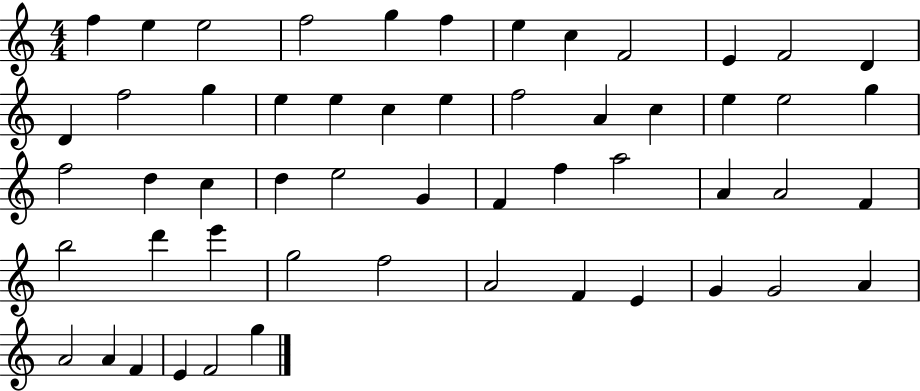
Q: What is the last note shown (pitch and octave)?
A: G5